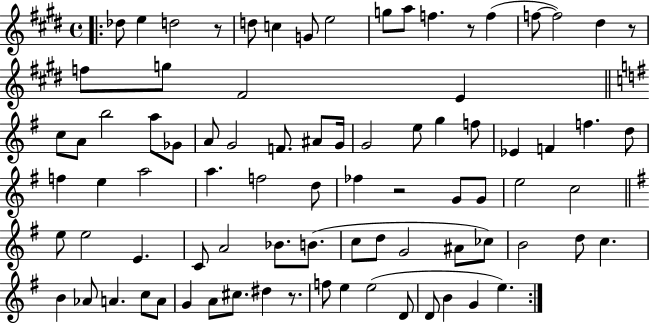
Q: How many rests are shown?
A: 5